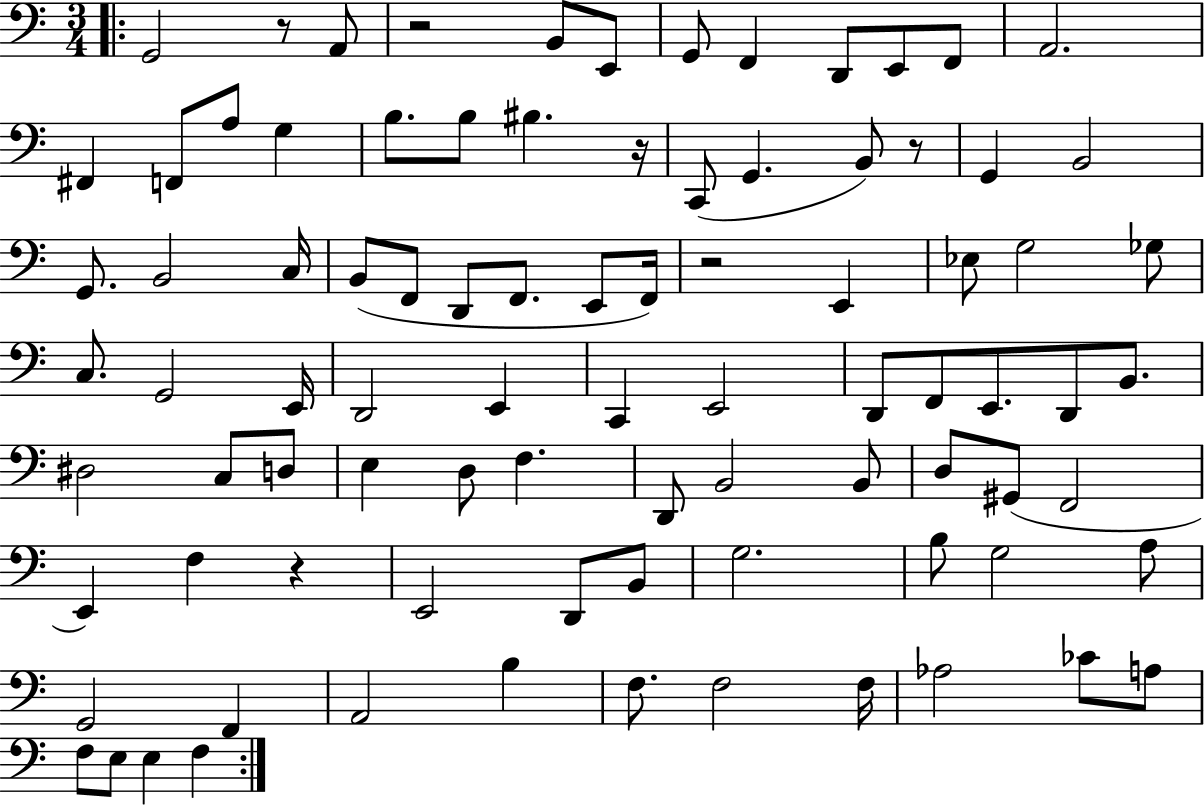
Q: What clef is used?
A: bass